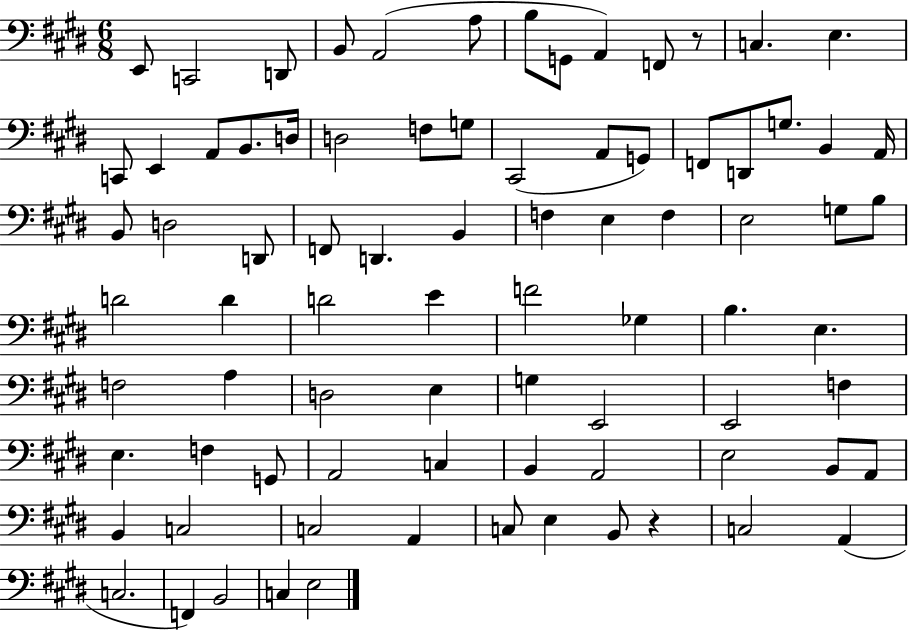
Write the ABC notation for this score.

X:1
T:
M:6/8
L:1/8
K:E clef=bass
E,, =C,,4 =D,, | B,, (A,,4 A, | B, =G,, A,,2) =F,, z | =C,3 E,3 |
=C,, E,,2 A,, B,,3/2 =D,/2 | =D,4 =F, =G, | (C,,4 A,, =G,,) | =F,, =D,, =G,3/2 B,,2 A,,/2 |
B,, =D,4 =D,, | =F,, =D,,3 B,,2 | =F,2 E,2 =F,2 | E,4 =G, B, |
=D4 =D2 | =D4 E2 | =F4 _G,2 | B,3 E,3 |
=F,4 A,2 | =D,4 E,2 | =G,2 E,,4 | E,,4 =F,2 |
E,3 =F,2 =G,, | A,,4 =C,2 | B,,2 A,,4 | E,4 B,, A,, |
B,,2 =C,4 | =C,4 A,,2 | =C, E,2 B,, z2 | =C,4 (A,,2 |
=C,6 | =F,,2) B,,4 | =C,2 E,4 |]